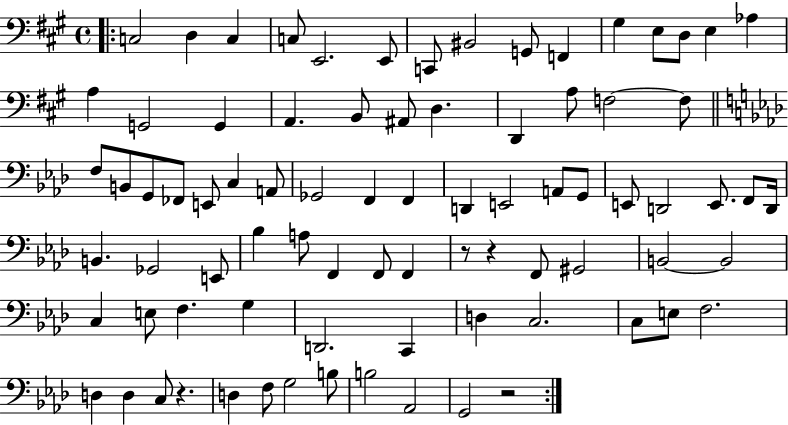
{
  \clef bass
  \time 4/4
  \defaultTimeSignature
  \key a \major
  \repeat volta 2 { \bar ".|:" c2 d4 c4 | c8 e,2. e,8 | c,8 bis,2 g,8 f,4 | gis4 e8 d8 e4 aes4 | \break a4 g,2 g,4 | a,4. b,8 ais,8 d4. | d,4 a8 f2~ f8 | \bar "||" \break \key aes \major f8 b,8 g,8 fes,8 e,8 c4 a,8 | ges,2 f,4 f,4 | d,4 e,2 a,8 g,8 | e,8 d,2 e,8. f,8 d,16 | \break b,4. ges,2 e,8 | bes4 a8 f,4 f,8 f,4 | r8 r4 f,8 gis,2 | b,2~ b,2 | \break c4 e8 f4. g4 | d,2. c,4 | d4 c2. | c8 e8 f2. | \break d4 d4 c8 r4. | d4 f8 g2 b8 | b2 aes,2 | g,2 r2 | \break }
}